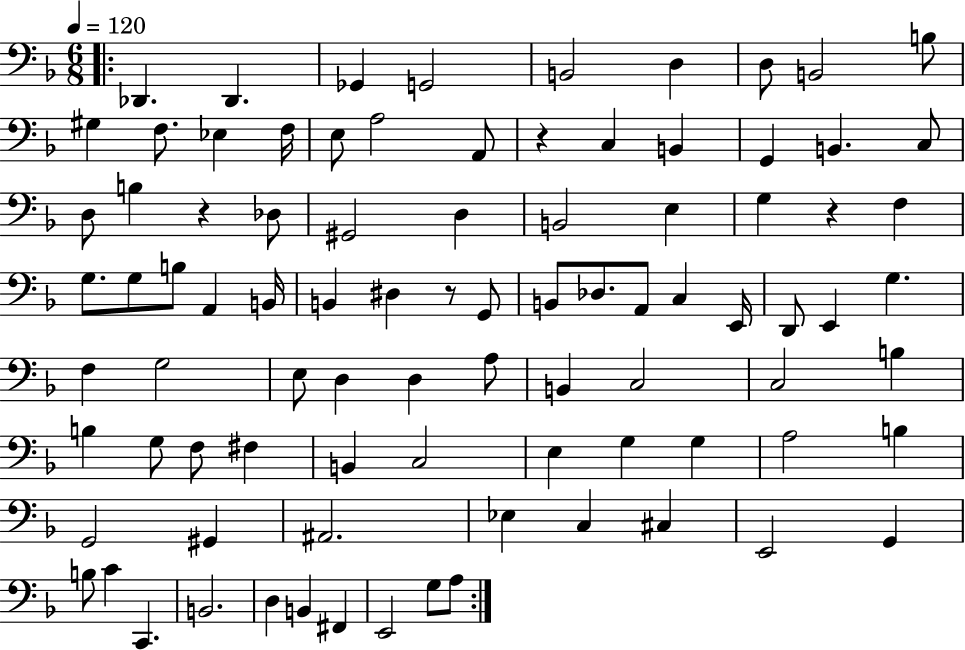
Db2/q. Db2/q. Gb2/q G2/h B2/h D3/q D3/e B2/h B3/e G#3/q F3/e. Eb3/q F3/s E3/e A3/h A2/e R/q C3/q B2/q G2/q B2/q. C3/e D3/e B3/q R/q Db3/e G#2/h D3/q B2/h E3/q G3/q R/q F3/q G3/e. G3/e B3/e A2/q B2/s B2/q D#3/q R/e G2/e B2/e Db3/e. A2/e C3/q E2/s D2/e E2/q G3/q. F3/q G3/h E3/e D3/q D3/q A3/e B2/q C3/h C3/h B3/q B3/q G3/e F3/e F#3/q B2/q C3/h E3/q G3/q G3/q A3/h B3/q G2/h G#2/q A#2/h. Eb3/q C3/q C#3/q E2/h G2/q B3/e C4/q C2/q. B2/h. D3/q B2/q F#2/q E2/h G3/e A3/e